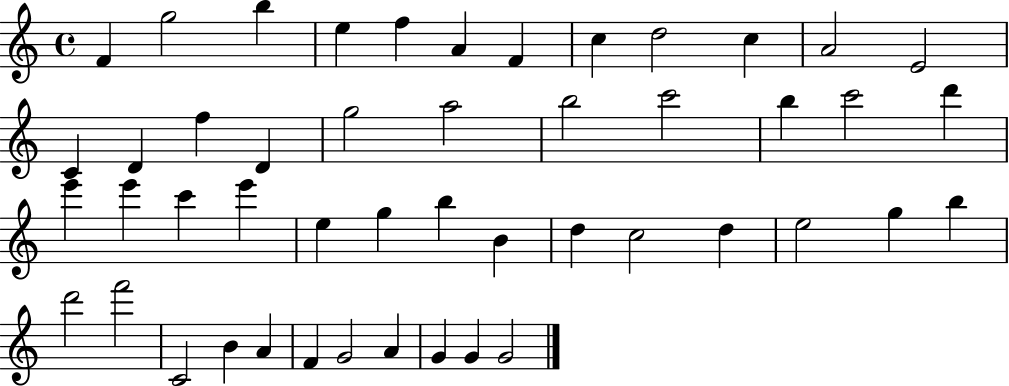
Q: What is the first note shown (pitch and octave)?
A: F4